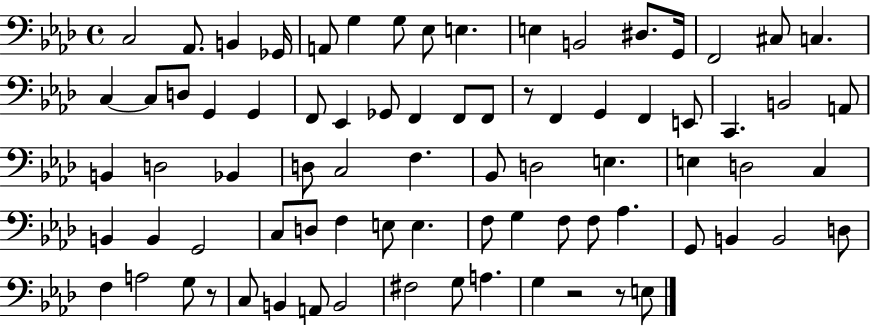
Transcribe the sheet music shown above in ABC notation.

X:1
T:
M:C
L:1/8
K:Ab clef=bass
C,4 A,,3/2 =B,,2 _G,,/2 | =A,, G,2 G, E, =E,3 | =E,2 =B,,4 ^D,3/2 G,,/2 | F,,4 ^C, =C,3 |
C,2- C, =D, G,,2 G,,2 | F,, E,,2 _G,, F,,2 F,, F,, | z F,,2 G,,2 F,,2 =E,, | C,,3 =B,,4 =A,, |
=B,,2 =D,4 _B,,2 | =D, C,4 F,3 | B,, =D,4 =E,3 | =E,2 =D,4 C,2 |
=B,,2 =B,,2 G,,4 | C, =D, F,2 =E, =E,3 | F, G,2 F, F, A,3 | G,, =B,,2 =B,,4 =D, |
F,2 =A,4 G, z | C, =B,,2 =A,, =B,,4 | ^F,4 G, =A,3 | G,2 z4 z =E, |]